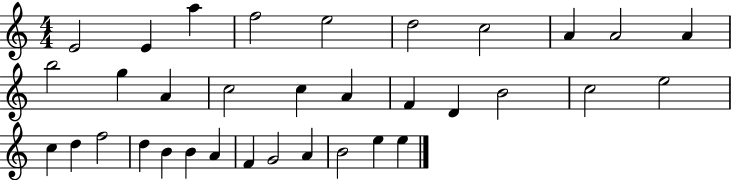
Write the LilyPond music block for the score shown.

{
  \clef treble
  \numericTimeSignature
  \time 4/4
  \key c \major
  e'2 e'4 a''4 | f''2 e''2 | d''2 c''2 | a'4 a'2 a'4 | \break b''2 g''4 a'4 | c''2 c''4 a'4 | f'4 d'4 b'2 | c''2 e''2 | \break c''4 d''4 f''2 | d''4 b'4 b'4 a'4 | f'4 g'2 a'4 | b'2 e''4 e''4 | \break \bar "|."
}